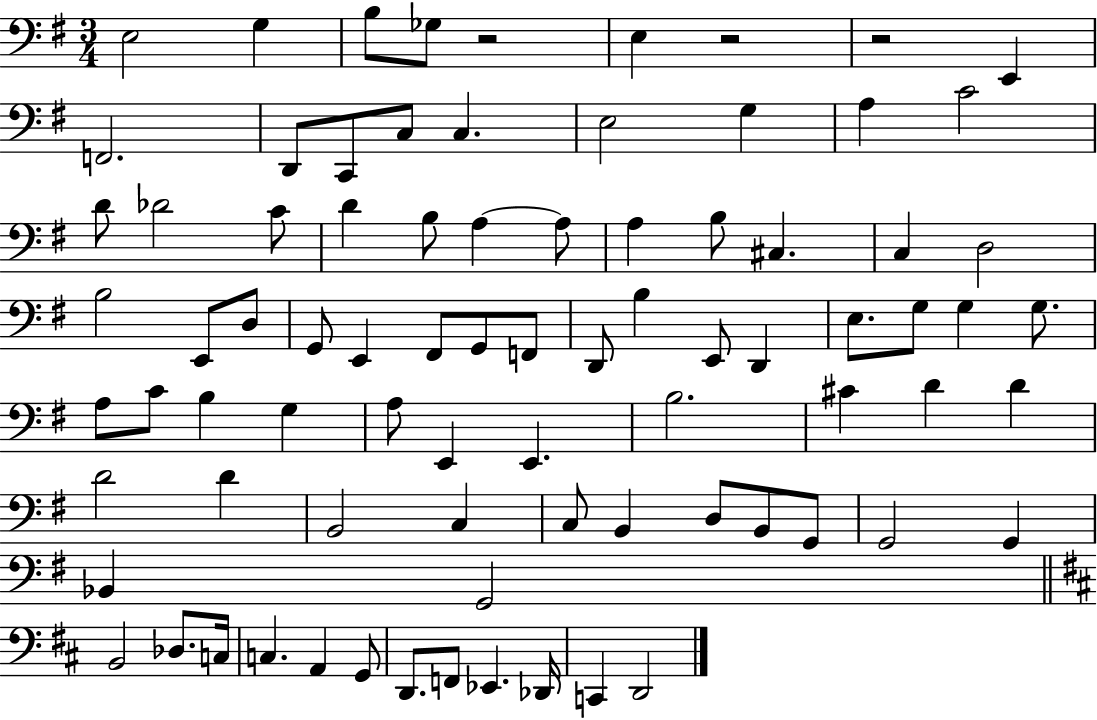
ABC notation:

X:1
T:
M:3/4
L:1/8
K:G clef=bass
E,4 G,2 | B, _G, z4 | E,2 z4 | z4 E,,2 |
=F,,6 | D,, C,, C, C,3 | E,4 G,2 | A,2 C4 |
D _D4 C | D2 B, A,2- A, | A,2 B, ^C,3 | C,2 D,4 |
B,4 E,, D, | G,, E,,2 F,, G,, =F,, | D,, B,2 E,, D,,2 | E,3/2 G, G,2 G,3/2 |
A, C B,2 G,2 | A, E,,2 E,,3 | B,6 | ^C2 D2 D2 |
D4 D2 | B,,4 C,2 | C, B,,2 D, B,, G,, | G,,4 G,,2 |
_B,,2 G,,4 ||
K:D clef=bass
B,,4 _D,3/2 =C,/2 | =C,3 A,,2 G,, | D,,3/2 =F,, _E,,3 _D,,/2 | =C,,2 D,,4 |]